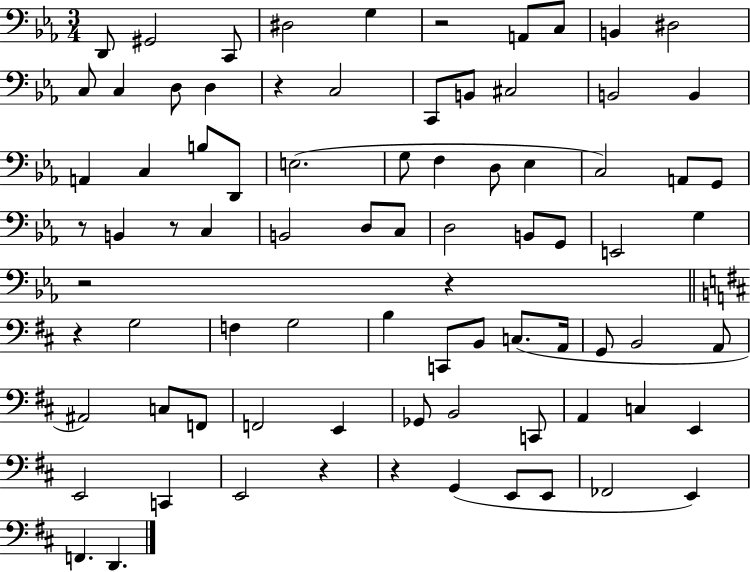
D2/e G#2/h C2/e D#3/h G3/q R/h A2/e C3/e B2/q D#3/h C3/e C3/q D3/e D3/q R/q C3/h C2/e B2/e C#3/h B2/h B2/q A2/q C3/q B3/e D2/e E3/h. G3/e F3/q D3/e Eb3/q C3/h A2/e G2/e R/e B2/q R/e C3/q B2/h D3/e C3/e D3/h B2/e G2/e E2/h G3/q R/h R/q R/q G3/h F3/q G3/h B3/q C2/e B2/e C3/e. A2/s G2/e B2/h A2/e A#2/h C3/e F2/e F2/h E2/q Gb2/e B2/h C2/e A2/q C3/q E2/q E2/h C2/q E2/h R/q R/q G2/q E2/e E2/e Fb2/h E2/q F2/q. D2/q.